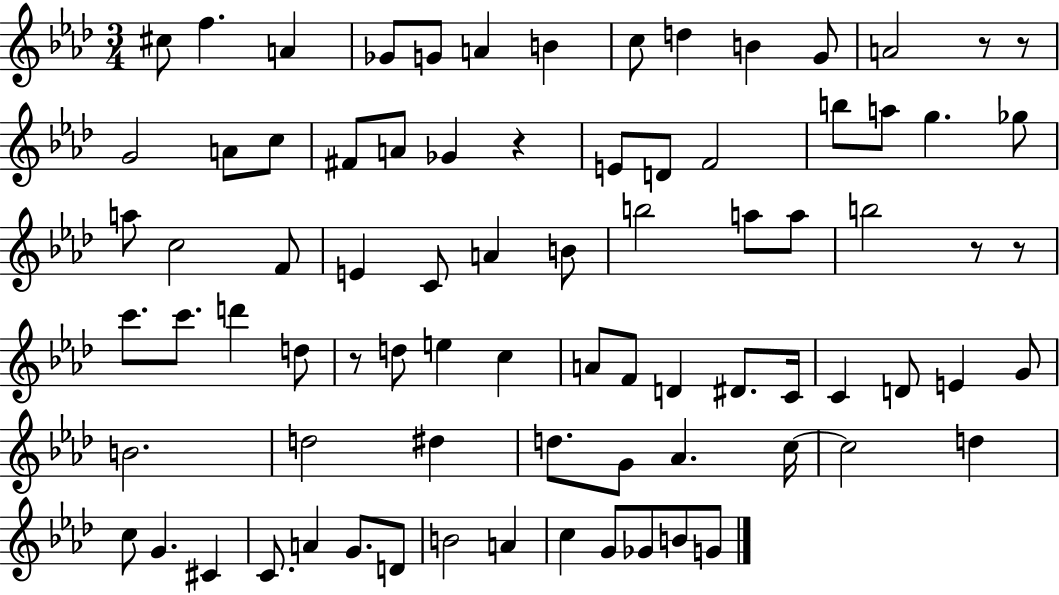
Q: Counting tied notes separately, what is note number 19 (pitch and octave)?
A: E4